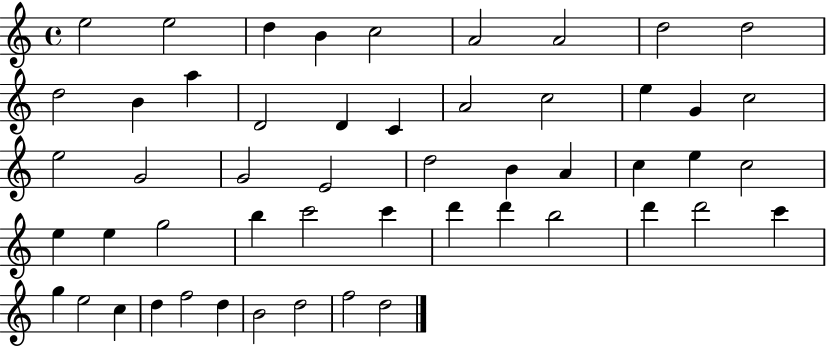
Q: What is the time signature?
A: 4/4